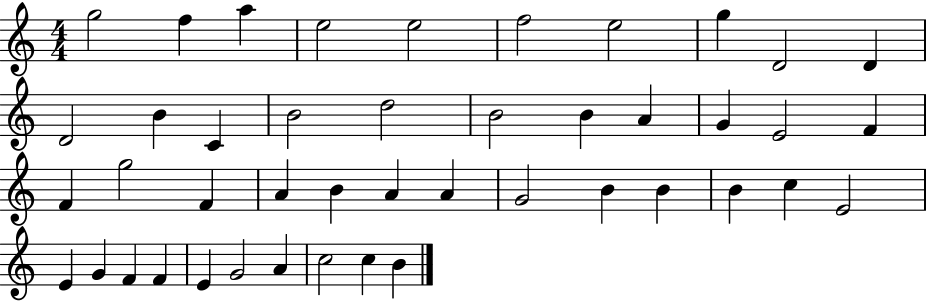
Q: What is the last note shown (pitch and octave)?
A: B4